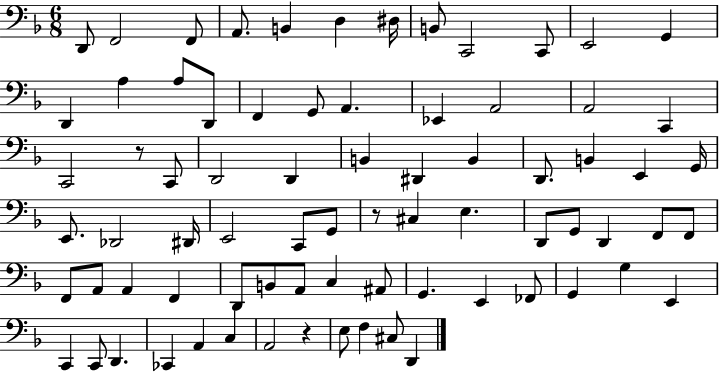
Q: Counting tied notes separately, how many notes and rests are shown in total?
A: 76